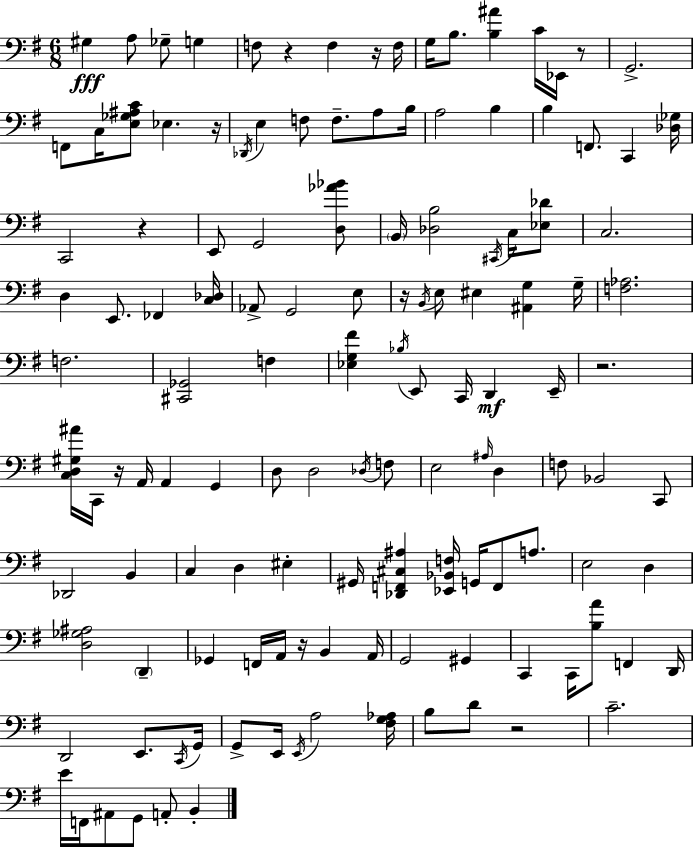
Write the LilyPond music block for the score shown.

{
  \clef bass
  \numericTimeSignature
  \time 6/8
  \key e \minor
  gis4\fff a8 ges8-- g4 | f8 r4 f4 r16 f16 | g16 b8. <b ais'>4 c'16 ees,16 r8 | g,2.-> | \break f,8 c16 <e ges ais c'>8 ees4. r16 | \acciaccatura { des,16 } e4 f8 f8.-- a8 b16 | a2 b4 | b4 f,8. c,4 <des ges>16 | \break c,2 r4 | e,8 g,2 <d aes' bes'>8 | \parenthesize b,16 <des b>2 \acciaccatura { cis,16 } c16 <ees des'>8 | c2. | \break d4 e,8. fes,4 <c des>16 | aes,8-> g,2 e8 | r16 \acciaccatura { b,16 } e8 eis4 <ais, g>4 g16-- | <f aes>2. | \break f2. | <cis, ges,>2 f4 | <ees g fis'>4 \acciaccatura { bes16 } e,8 c,16 d,4\mf e,16-- | r2. | \break <c d gis ais'>16 c,16 r16 a,16 a,4 g,4 | d8 d2 \acciaccatura { des16 } f8 | e2 \grace { ais16 } d4 | f8 bes,2 c,8 | \break des,2 b,4 | c4 d4 eis4-. | gis,16 <des, f, cis ais>4 <ees, bes, f>16 g,16 f,8 a8. | e2 d4 | \break <d ges ais>2 \parenthesize d,4-- | ges,4 f,16 a,16 r16 b,4 a,16 | g,2 gis,4 | c,4 c,16 <b a'>8 f,4 d,16 | \break d,2 e,8. \acciaccatura { c,16 } g,16 | g,8-> e,16 \acciaccatura { e,16 } a2 <fis g aes>16 | b8 d'8 r2 | c'2.-- | \break e'16 f,16 ais,8 g,8 a,8-. b,4-. | \bar "|."
}